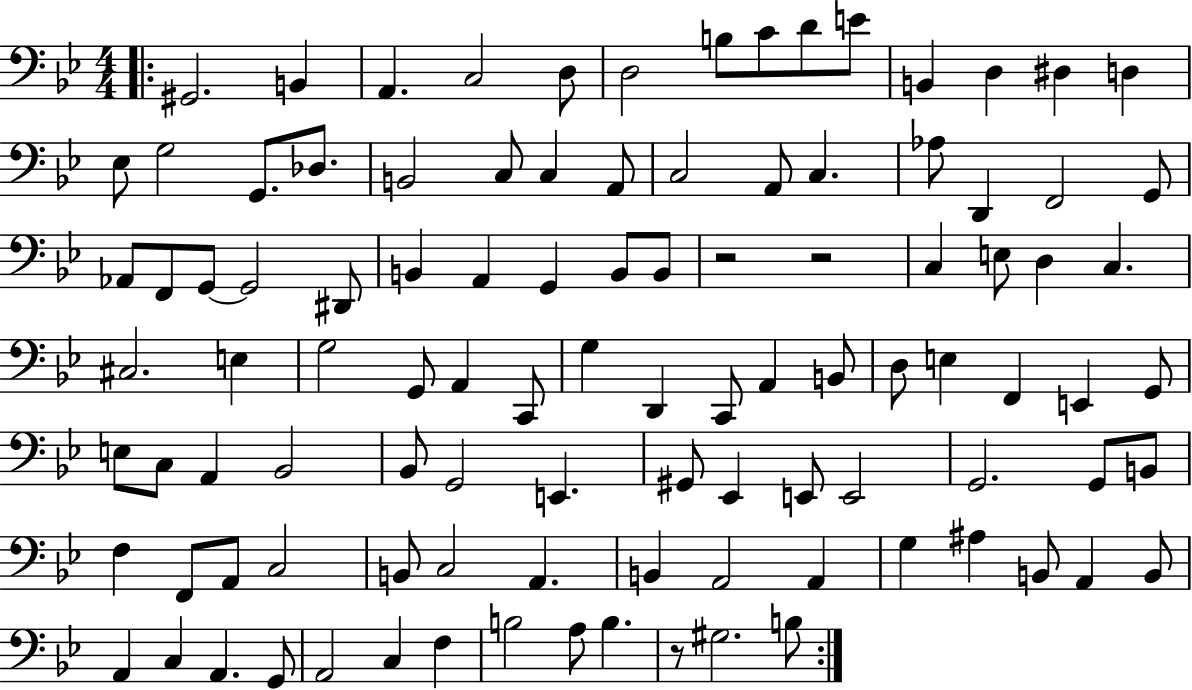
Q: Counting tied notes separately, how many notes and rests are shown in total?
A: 103